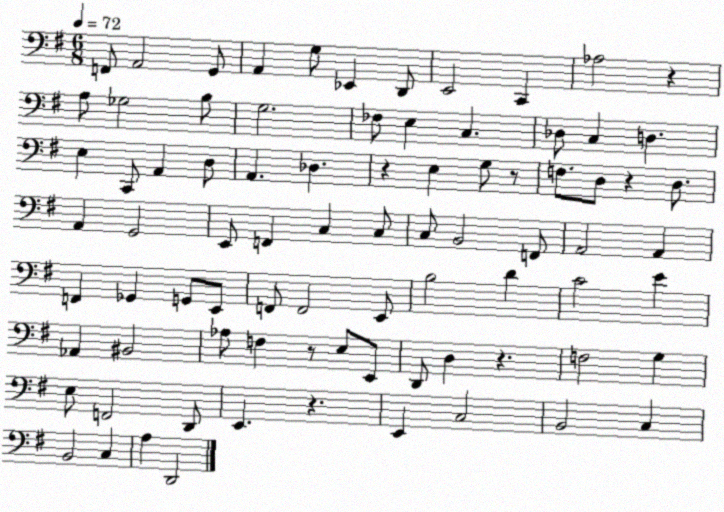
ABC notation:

X:1
T:
M:6/8
L:1/8
Q:1/4=72
K:G clef=bass
=F,, A,,4 G,, | A,,2 G, _E,,2 D,, | E,,4 C,,2 | _A,4 z2 |
A, _G,4 B, | G,6 | _F, E,2 C,3 | _D, C,2 =D,3 |
E,2 C,, A,,2 D, | A,,3 _D,3 | z2 E,2 G, z | =F,3/2 D, z2 D,3/2 |
A,,2 G,,4 | E,, =F,,2 C,2 C, | C, B,,4 =F,, | A,,4 A,,2 |
=F,,2 _G,,2 =G,, E,, | =F,, =F,,4 E,, | B,4 D2 | C4 E2 |
_A,,2 ^B,,4 | _A, =F,2 z E, E,, | D,, D,2 z3 | =F,4 G,2 |
E, =F,,4 D,, | E,,3 z3 | E,,2 C,4 | B,,4 C,2 |
B,,4 C,2 | A,2 D,,4 |]